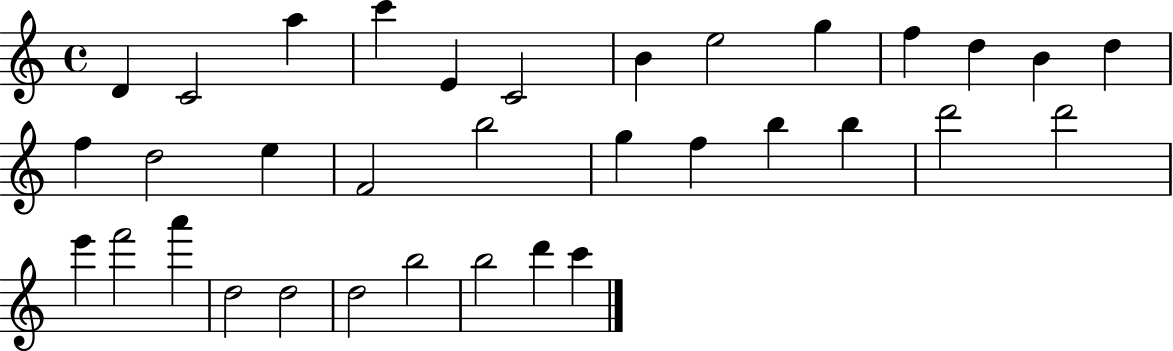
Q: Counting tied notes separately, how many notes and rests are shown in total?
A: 34